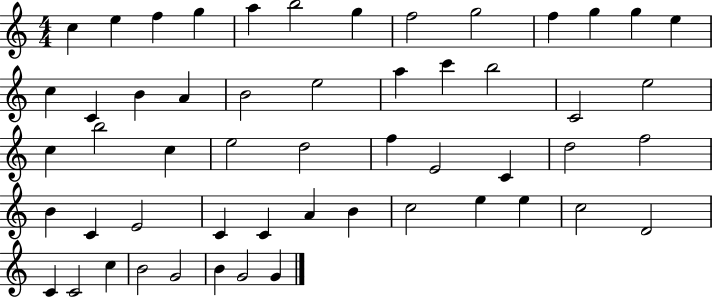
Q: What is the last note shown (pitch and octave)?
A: G4